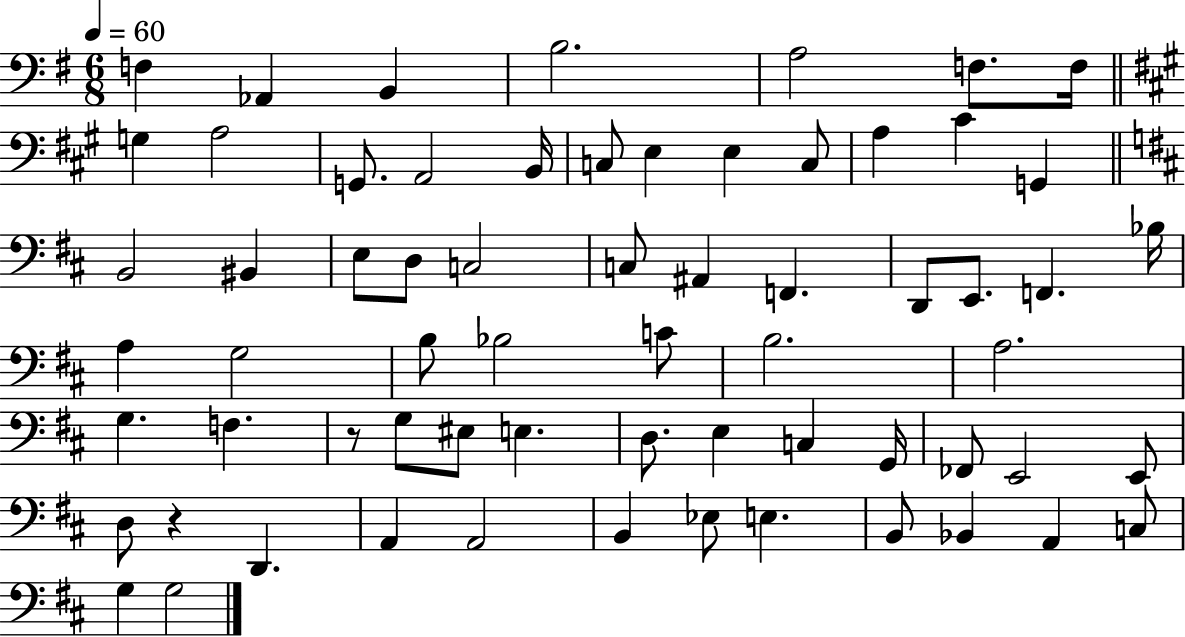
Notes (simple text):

F3/q Ab2/q B2/q B3/h. A3/h F3/e. F3/s G3/q A3/h G2/e. A2/h B2/s C3/e E3/q E3/q C3/e A3/q C#4/q G2/q B2/h B#2/q E3/e D3/e C3/h C3/e A#2/q F2/q. D2/e E2/e. F2/q. Bb3/s A3/q G3/h B3/e Bb3/h C4/e B3/h. A3/h. G3/q. F3/q. R/e G3/e E#3/e E3/q. D3/e. E3/q C3/q G2/s Fb2/e E2/h E2/e D3/e R/q D2/q. A2/q A2/h B2/q Eb3/e E3/q. B2/e Bb2/q A2/q C3/e G3/q G3/h